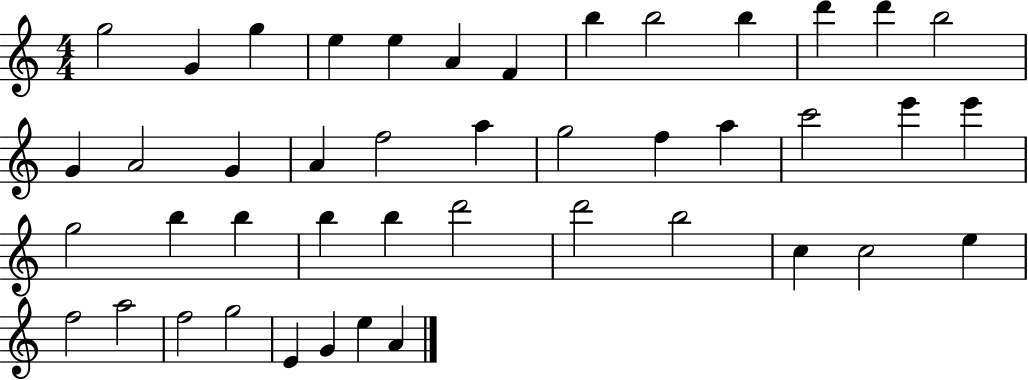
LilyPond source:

{
  \clef treble
  \numericTimeSignature
  \time 4/4
  \key c \major
  g''2 g'4 g''4 | e''4 e''4 a'4 f'4 | b''4 b''2 b''4 | d'''4 d'''4 b''2 | \break g'4 a'2 g'4 | a'4 f''2 a''4 | g''2 f''4 a''4 | c'''2 e'''4 e'''4 | \break g''2 b''4 b''4 | b''4 b''4 d'''2 | d'''2 b''2 | c''4 c''2 e''4 | \break f''2 a''2 | f''2 g''2 | e'4 g'4 e''4 a'4 | \bar "|."
}